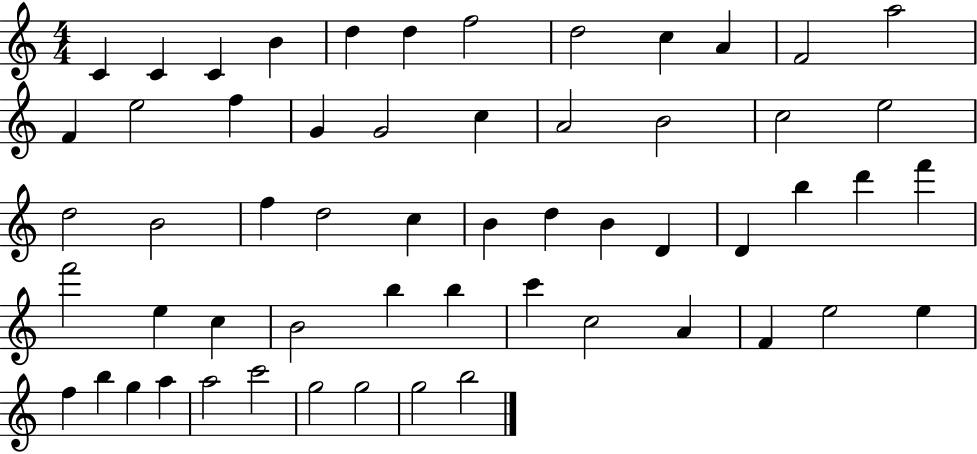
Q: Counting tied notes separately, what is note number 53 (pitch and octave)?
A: C6